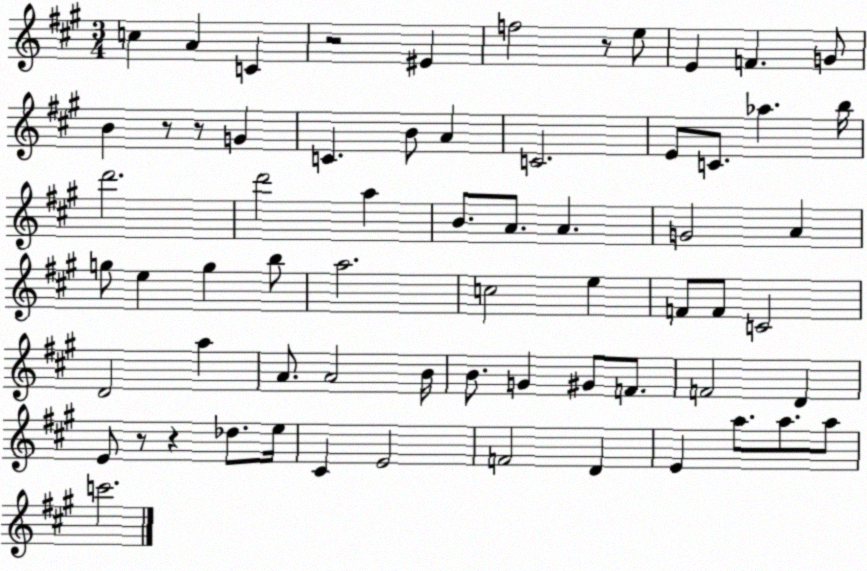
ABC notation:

X:1
T:
M:3/4
L:1/8
K:A
=c2 A2 =C2 | z4 ^E2 | =f4 z e | E2 =F3 =G |
B2 z z =G2 | =C3 B A2 | =C6 | E =C3/2 _a3 b/2 |
d'6 | d'4 a2 | B3/2 A3/2 A3 | =G4 A2 |
=g e2 =g2 b | a6 | =c4 e2 | =F =F =C4 |
D4 a2 | A3/2 A4 B/2 | B3/2 =G2 ^G =F3/2 | =F4 D2 |
E z z2 _d3/2 e/2 | C2 E4 | =F4 D2 | E2 a3/2 a3/2 a |
=c'6 |]